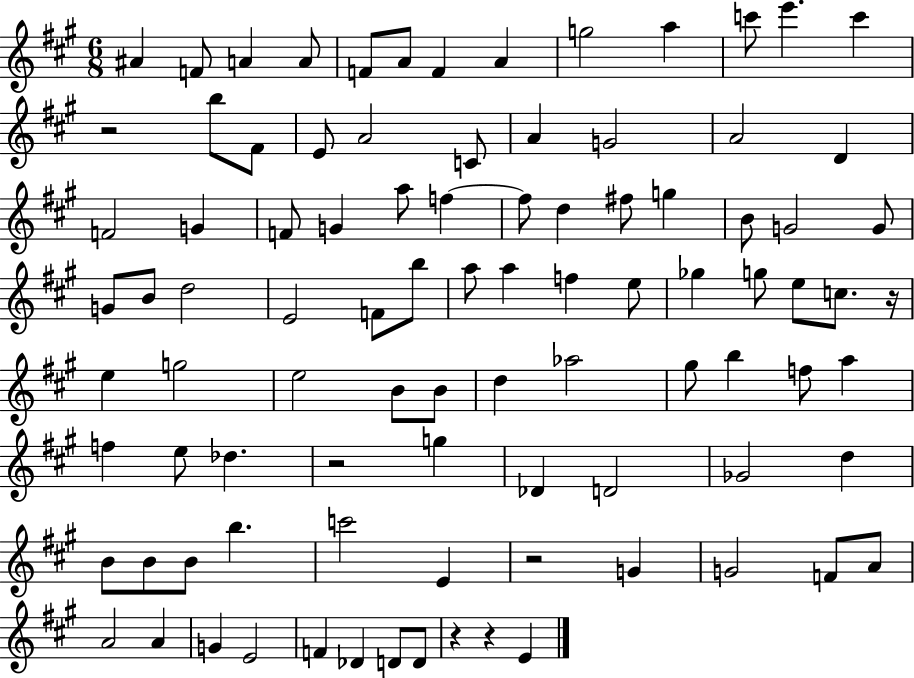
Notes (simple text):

A#4/q F4/e A4/q A4/e F4/e A4/e F4/q A4/q G5/h A5/q C6/e E6/q. C6/q R/h B5/e F#4/e E4/e A4/h C4/e A4/q G4/h A4/h D4/q F4/h G4/q F4/e G4/q A5/e F5/q F5/e D5/q F#5/e G5/q B4/e G4/h G4/e G4/e B4/e D5/h E4/h F4/e B5/e A5/e A5/q F5/q E5/e Gb5/q G5/e E5/e C5/e. R/s E5/q G5/h E5/h B4/e B4/e D5/q Ab5/h G#5/e B5/q F5/e A5/q F5/q E5/e Db5/q. R/h G5/q Db4/q D4/h Gb4/h D5/q B4/e B4/e B4/e B5/q. C6/h E4/q R/h G4/q G4/h F4/e A4/e A4/h A4/q G4/q E4/h F4/q Db4/q D4/e D4/e R/q R/q E4/q